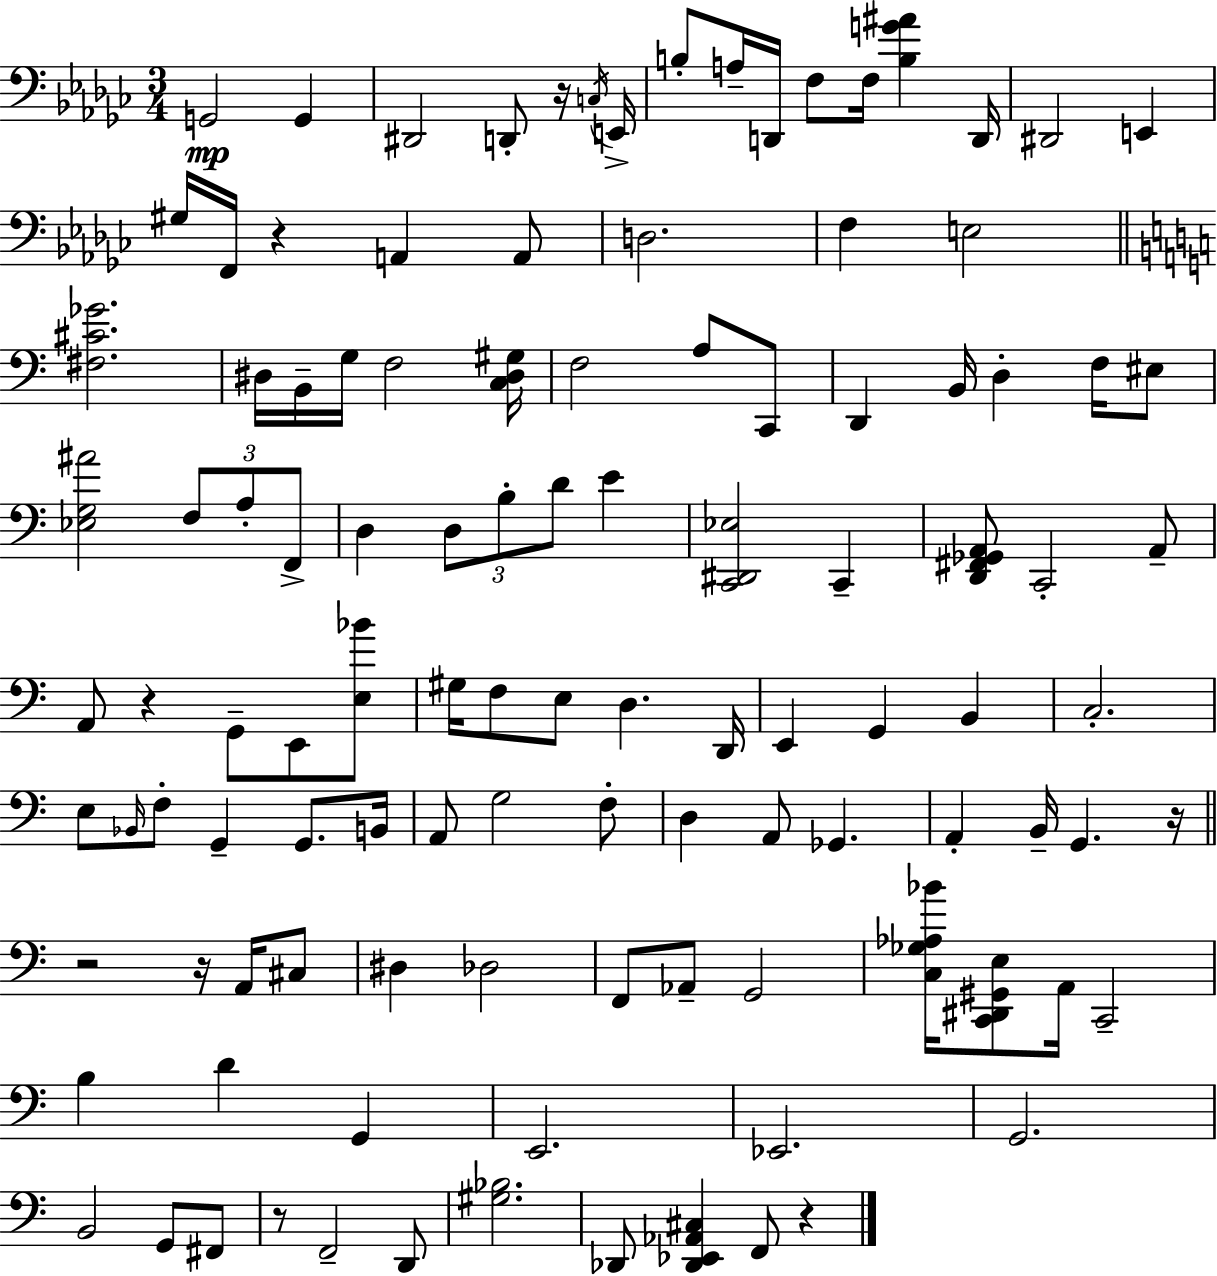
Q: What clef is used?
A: bass